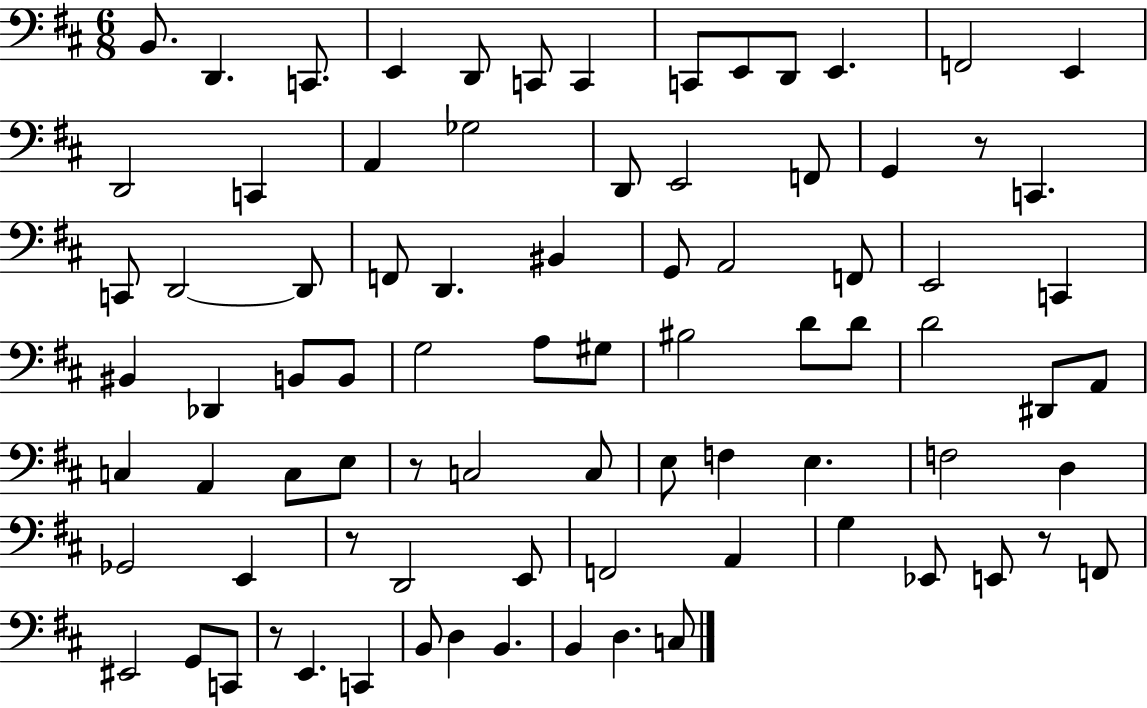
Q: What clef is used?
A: bass